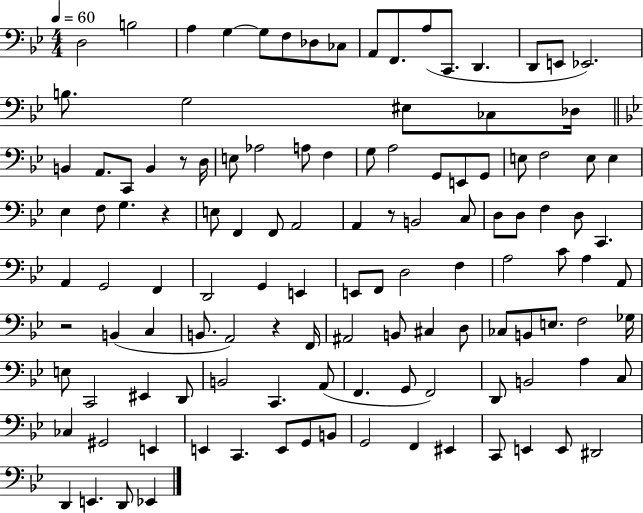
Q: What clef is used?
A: bass